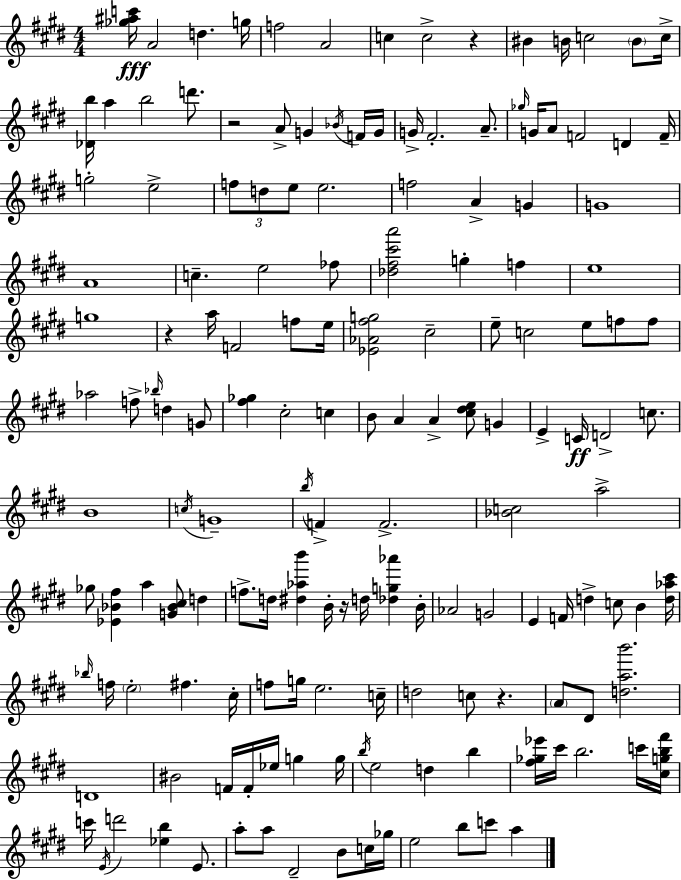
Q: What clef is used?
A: treble